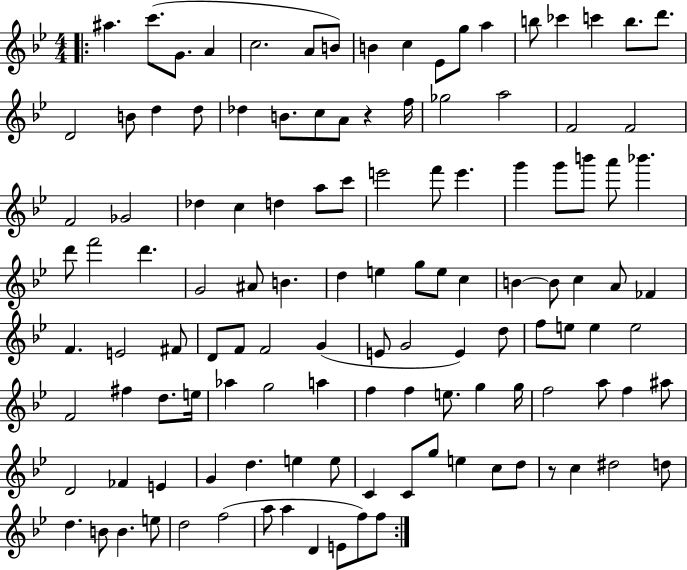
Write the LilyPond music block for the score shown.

{
  \clef treble
  \numericTimeSignature
  \time 4/4
  \key bes \major
  \repeat volta 2 { \bar ".|:" ais''4. c'''8.( g'8. a'4 | c''2. a'8 b'8) | b'4 c''4 ees'8 g''8 a''4 | b''8 ces'''4 c'''4 b''8. d'''8. | \break d'2 b'8 d''4 d''8 | des''4 b'8. c''8 a'8 r4 f''16 | ges''2 a''2 | f'2 f'2 | \break f'2 ges'2 | des''4 c''4 d''4 a''8 c'''8 | e'''2 f'''8 e'''4. | g'''4 g'''8 b'''8 a'''8 bes'''4. | \break d'''8 f'''2 d'''4. | g'2 ais'8 b'4. | d''4 e''4 g''8 e''8 c''4 | b'4~ b'8 c''4 a'8 fes'4 | \break f'4. e'2 fis'8 | d'8 f'8 f'2 g'4( | e'8 g'2 e'4) d''8 | f''8 e''8 e''4 e''2 | \break f'2 fis''4 d''8. e''16 | aes''4 g''2 a''4 | f''4 f''4 e''8. g''4 g''16 | f''2 a''8 f''4 ais''8 | \break d'2 fes'4 e'4 | g'4 d''4. e''4 e''8 | c'4 c'8 g''8 e''4 c''8 d''8 | r8 c''4 dis''2 d''8 | \break d''4. b'8 b'4. e''8 | d''2 f''2( | a''8 a''4 d'4 e'8 f''8) f''8 | }
}